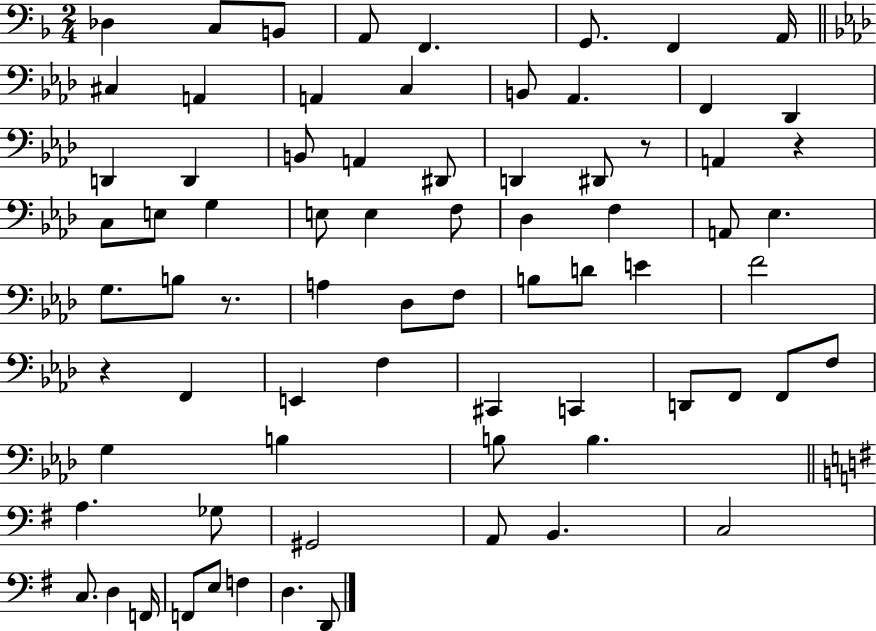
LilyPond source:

{
  \clef bass
  \numericTimeSignature
  \time 2/4
  \key f \major
  des4 c8 b,8 | a,8 f,4. | g,8. f,4 a,16 | \bar "||" \break \key aes \major cis4 a,4 | a,4 c4 | b,8 aes,4. | f,4 des,4 | \break d,4 d,4 | b,8 a,4 dis,8 | d,4 dis,8 r8 | a,4 r4 | \break c8 e8 g4 | e8 e4 f8 | des4 f4 | a,8 ees4. | \break g8. b8 r8. | a4 des8 f8 | b8 d'8 e'4 | f'2 | \break r4 f,4 | e,4 f4 | cis,4 c,4 | d,8 f,8 f,8 f8 | \break g4 b4 | b8 b4. | \bar "||" \break \key g \major a4. ges8 | gis,2 | a,8 b,4. | c2 | \break c8. d4 f,16 | f,8 e8 f4 | d4. d,8 | \bar "|."
}